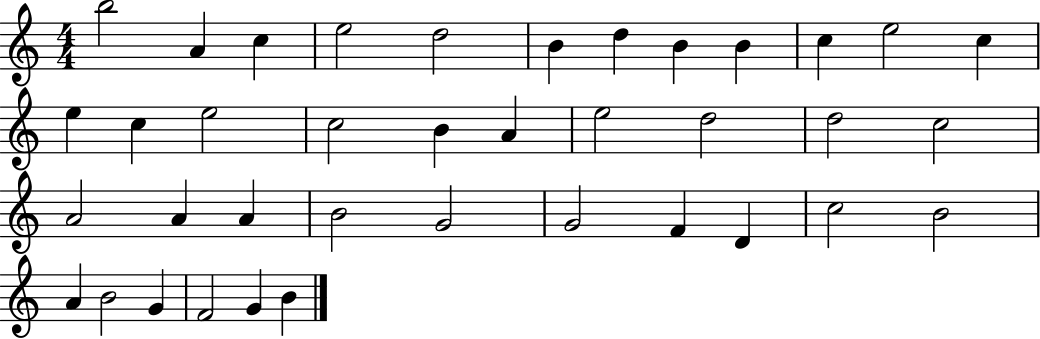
B5/h A4/q C5/q E5/h D5/h B4/q D5/q B4/q B4/q C5/q E5/h C5/q E5/q C5/q E5/h C5/h B4/q A4/q E5/h D5/h D5/h C5/h A4/h A4/q A4/q B4/h G4/h G4/h F4/q D4/q C5/h B4/h A4/q B4/h G4/q F4/h G4/q B4/q